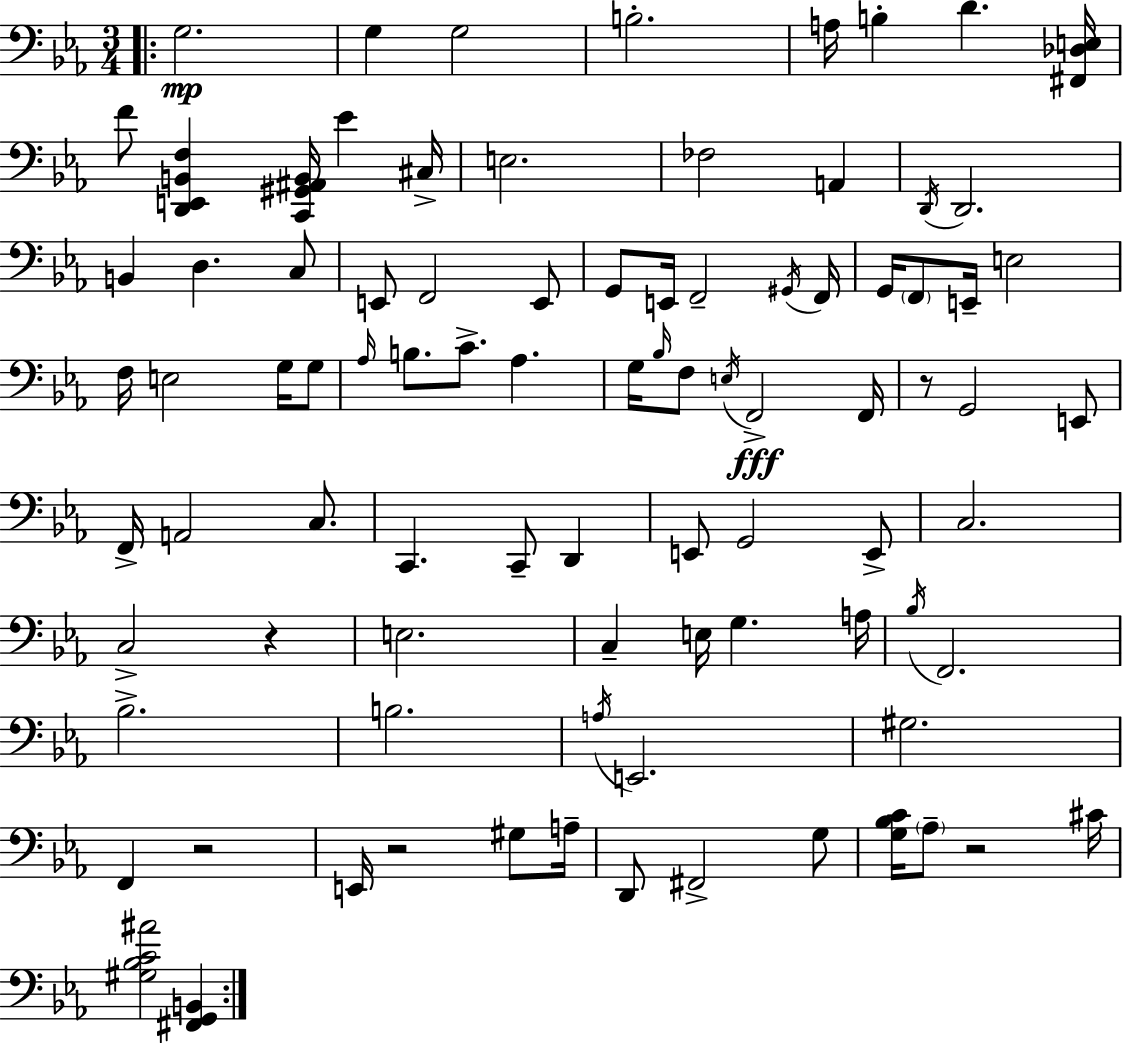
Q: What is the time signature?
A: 3/4